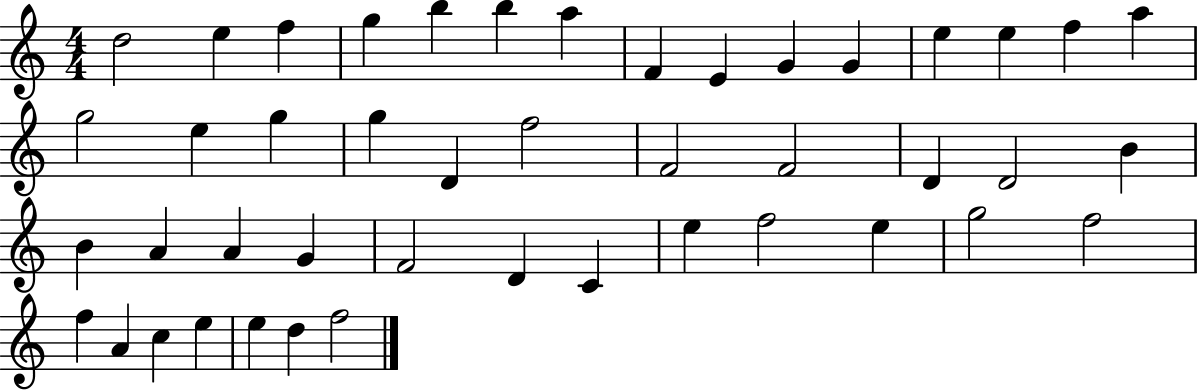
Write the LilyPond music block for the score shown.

{
  \clef treble
  \numericTimeSignature
  \time 4/4
  \key c \major
  d''2 e''4 f''4 | g''4 b''4 b''4 a''4 | f'4 e'4 g'4 g'4 | e''4 e''4 f''4 a''4 | \break g''2 e''4 g''4 | g''4 d'4 f''2 | f'2 f'2 | d'4 d'2 b'4 | \break b'4 a'4 a'4 g'4 | f'2 d'4 c'4 | e''4 f''2 e''4 | g''2 f''2 | \break f''4 a'4 c''4 e''4 | e''4 d''4 f''2 | \bar "|."
}